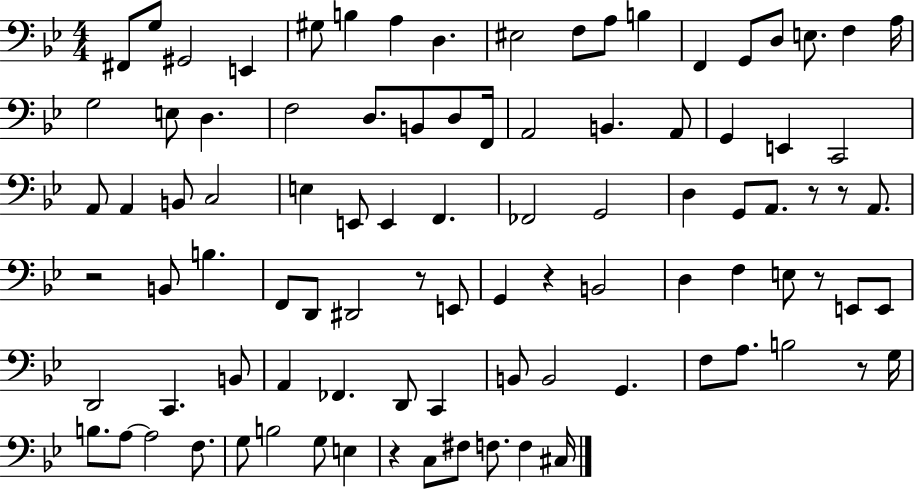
X:1
T:
M:4/4
L:1/8
K:Bb clef=bass
^F,, G, ^G,,4 =E,,2 | ^G, =B,2 A,2 D,3 | ^E,4 F, A, =B,2 | F,,2 G,, D, =E,3/2 F,2 A,/2 |
G,4 =E, D,3 | F,4 D,3/2 =B,, D, F,,/2 | A,,4 =B,,3 A,, | G,,2 =E,,2 C,,4 |
A,, A,,2 =B,, C,4 | =E,2 =E,, =E,,2 F,,3 | _F,,4 G,,4 | D,2 G,, A,,3/2 z z A,,3/2 |
z4 =B,, =B,3 | F,, D,, ^D,,4 z =E,, | G,,2 z2 =B,,4 | D,2 F,2 =E, z =E,, =E,, |
D,,4 C,,3 =B,, | A,,2 _F,,3 D,, C,,2 | =B,, =B,,4 G,,3 | F, A,3/2 =B,4 z G,/2 |
=B,3/2 A,- A,4 F,3/2 | G, =B,4 G, =E,2 | z2 C, ^F, =F,3/2 =F,2 ^C,/2 |]